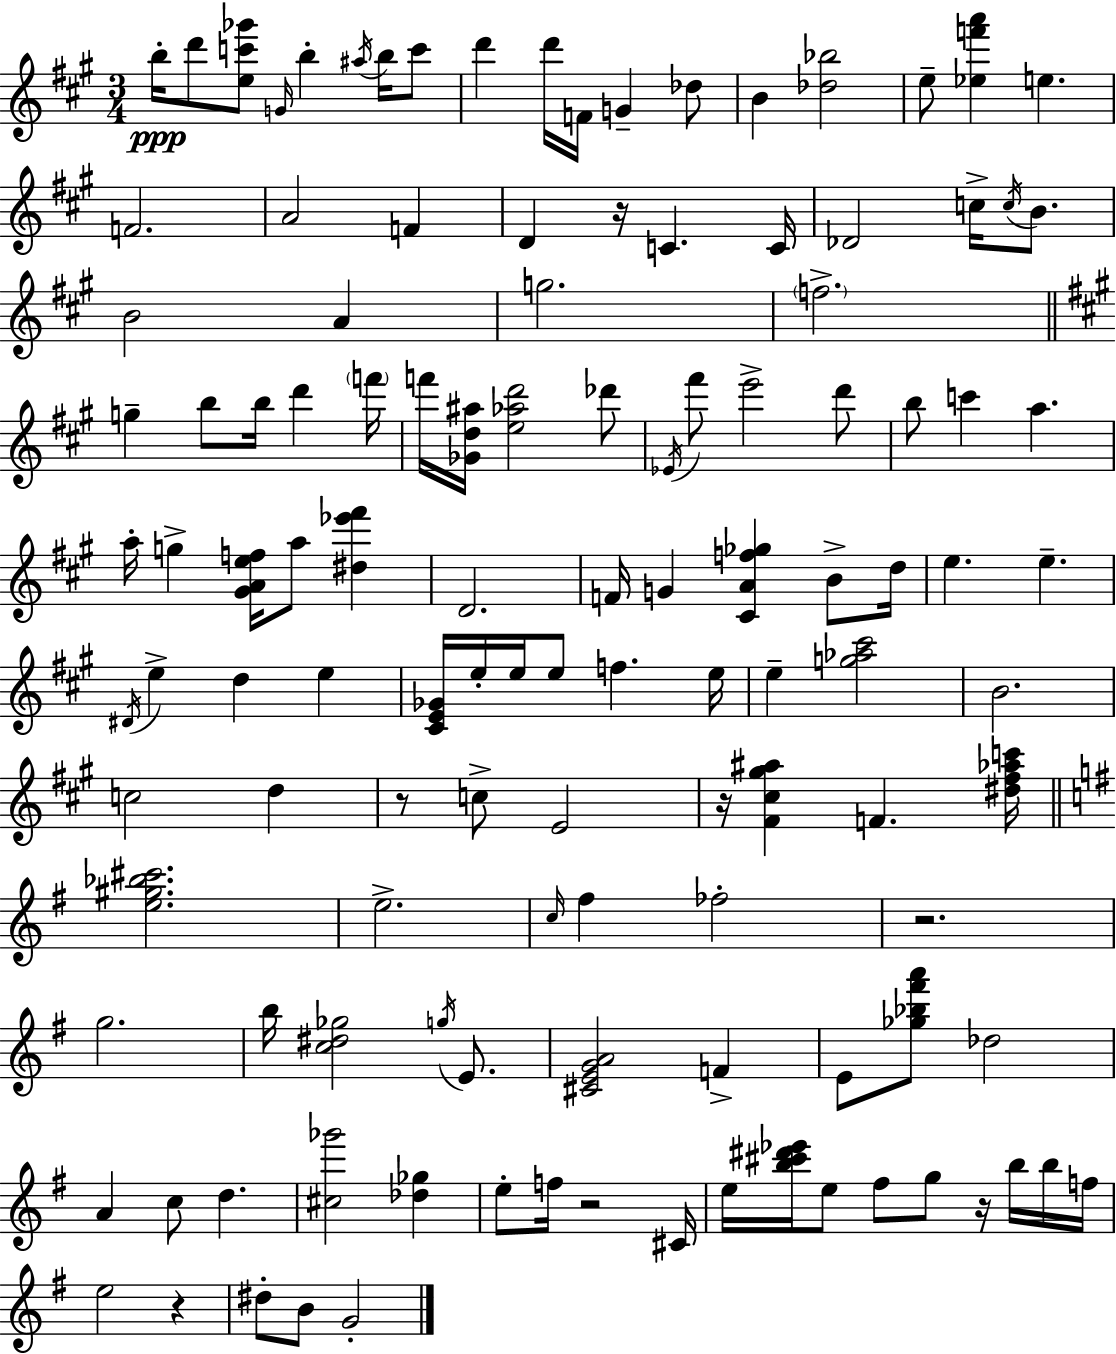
B5/s D6/e [E5,C6,Gb6]/e {G4/s} B5/q {A#5/s} B5/s C6/e D6/q D6/s F4/s G4/q Db5/e B4/q [Db5,Bb5]/h E5/e [Eb5,F6,A6]/q E5/q. F4/h. A4/h F4/q D4/q R/s C4/q. C4/s Db4/h C5/s {C5/s} B4/e. B4/h A4/q G5/h. F5/h. G5/q B5/e B5/s D6/q F6/s F6/s [Gb4,D5,A#5]/s [E5,Ab5,D6]/h Db6/e {Eb4/s} F#6/e E6/h D6/e B5/e C6/q A5/q. A5/s G5/q [G#4,A4,E5,F5]/s A5/e [D#5,Eb6,F#6]/q D4/h. F4/s G4/q [C#4,A4,F5,Gb5]/q B4/e D5/s E5/q. E5/q. {D#4/s} E5/q D5/q E5/q [C#4,E4,Gb4]/s E5/s E5/s E5/e F5/q. E5/s E5/q [G5,Ab5,C#6]/h B4/h. C5/h D5/q R/e C5/e E4/h R/s [F#4,C#5,G#5,A#5]/q F4/q. [D#5,F#5,Ab5,C6]/s [E5,G#5,Bb5,C#6]/h. E5/h. {C5/s} F#5/q Fb5/h R/h. G5/h. B5/s [C5,D#5,Gb5]/h {G5/s} E4/e. [C#4,E4,G4,A4]/h F4/q E4/e [Gb5,Bb5,F#6,A6]/e Db5/h A4/q C5/e D5/q. [C#5,Gb6]/h [Db5,Gb5]/q E5/e F5/s R/h C#4/s E5/s [B5,C#6,D#6,Eb6]/s E5/e F#5/e G5/e R/s B5/s B5/s F5/s E5/h R/q D#5/e B4/e G4/h